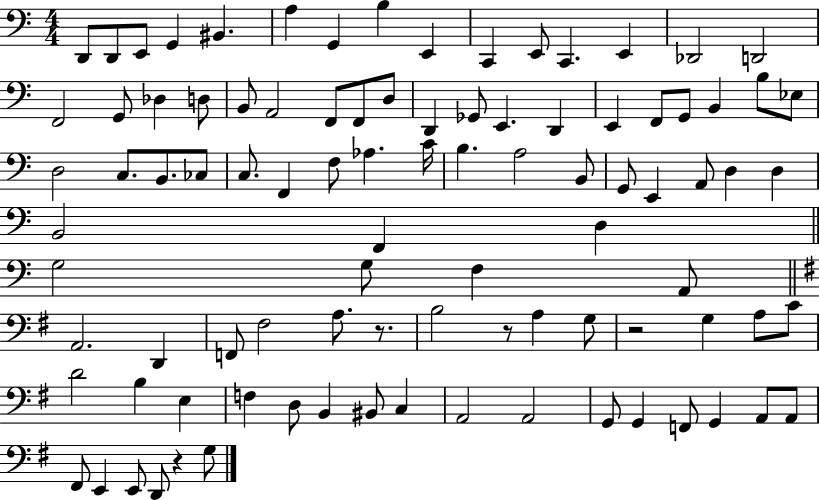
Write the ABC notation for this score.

X:1
T:
M:4/4
L:1/8
K:C clef=bass
D,, D,, E,, G,,2 ^B,,3 | A,2 G,,2 B,2 E,,2 | C,,2 E,, C,,3 E,,2 | _D,,4 =D,,4 |
F,,4 G,, _D,2 =D, | B,, A,,4 F,, F,, D, | D,,2 _G,, E,,3 D,,2 | E,,2 F,, G,, B,,2 B, _E, |
D,4 C,3/2 B,,3/2 _C, | C,3/2 F,,2 F, _A,3 C/2 | B,3 A,4 B,, | G,, E,,2 A,, D,2 D,2 |
B,,4 F,,2 D,2 ||
K:Am clef=bass
G,4 G, F,2 A,, ||
K:G clef=bass
A,,6 D,,2 | =F,, ^F,4 A,3/2 z3/2 | B,4 z A,2 G, | z4 G,2 A, C |
D4 B,2 E,2 | =F,2 D, B,,2 ^B,, C,2 | A,,4 A,,4 | G,, G,,2 =F,, G,,2 A,, A,, |
F,, E,,2 E,, D,, z2 G, |]